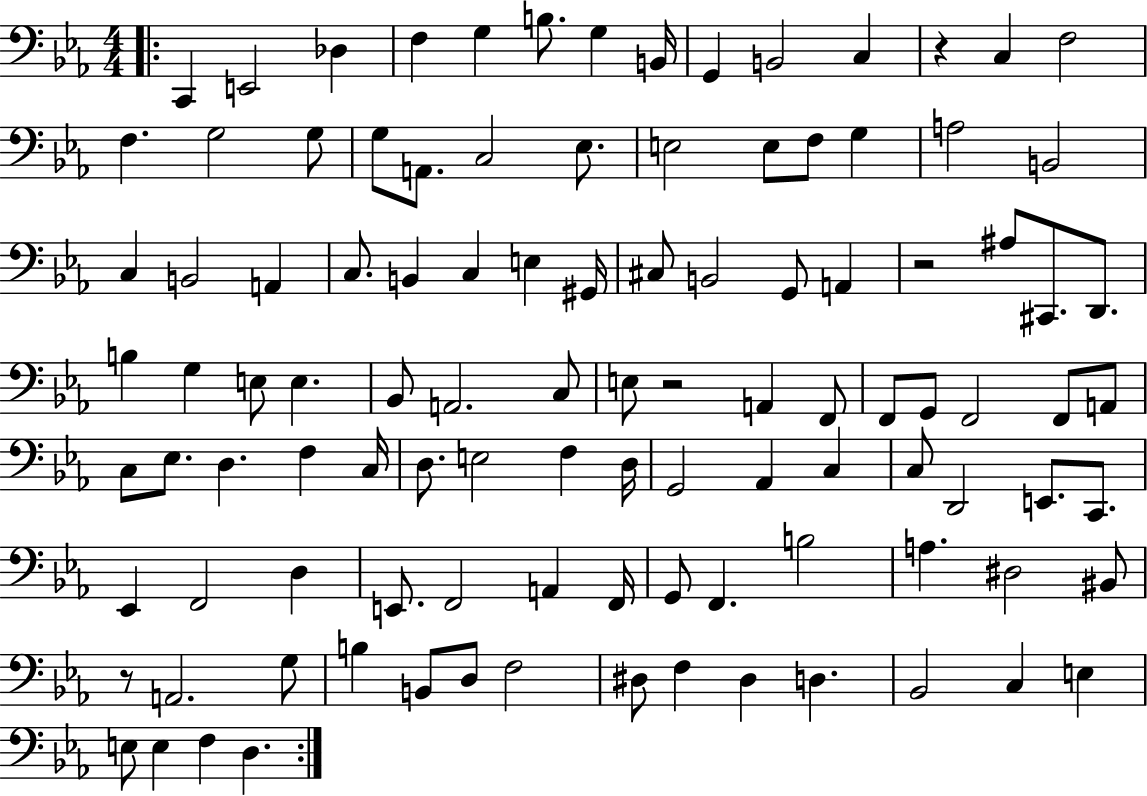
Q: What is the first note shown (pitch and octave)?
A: C2